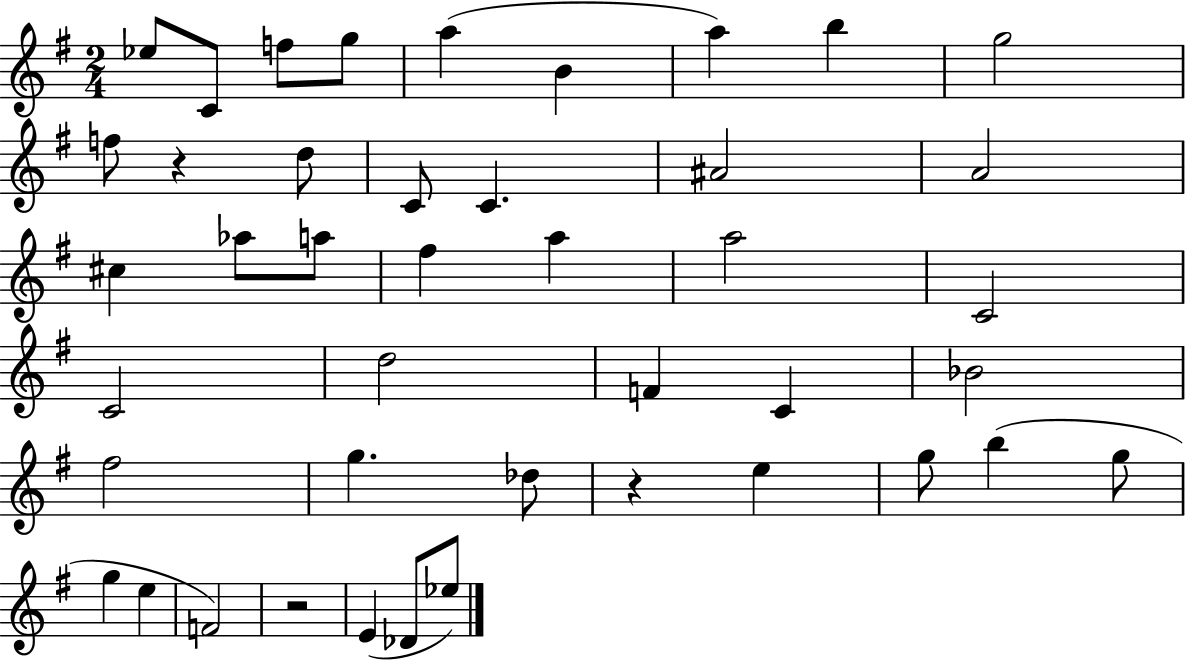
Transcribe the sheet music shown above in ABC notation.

X:1
T:
M:2/4
L:1/8
K:G
_e C =f g | (a2 B2 | a2) b2 | g4 |
=f z2 d | C C3 | ^A4 | A4 |
^c2 _a =a | f2 a2 | a4 | C4 |
C4 | d4 | =F2 C2 | _B4 |
f4 | g3 _d | z2 e2 | g (b2 g |
g2 e2 | =F4) | z4 | (E2 _D _e) |]